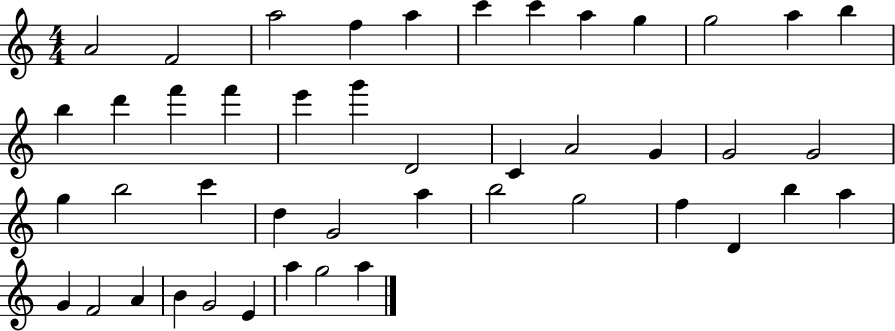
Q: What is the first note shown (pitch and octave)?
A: A4